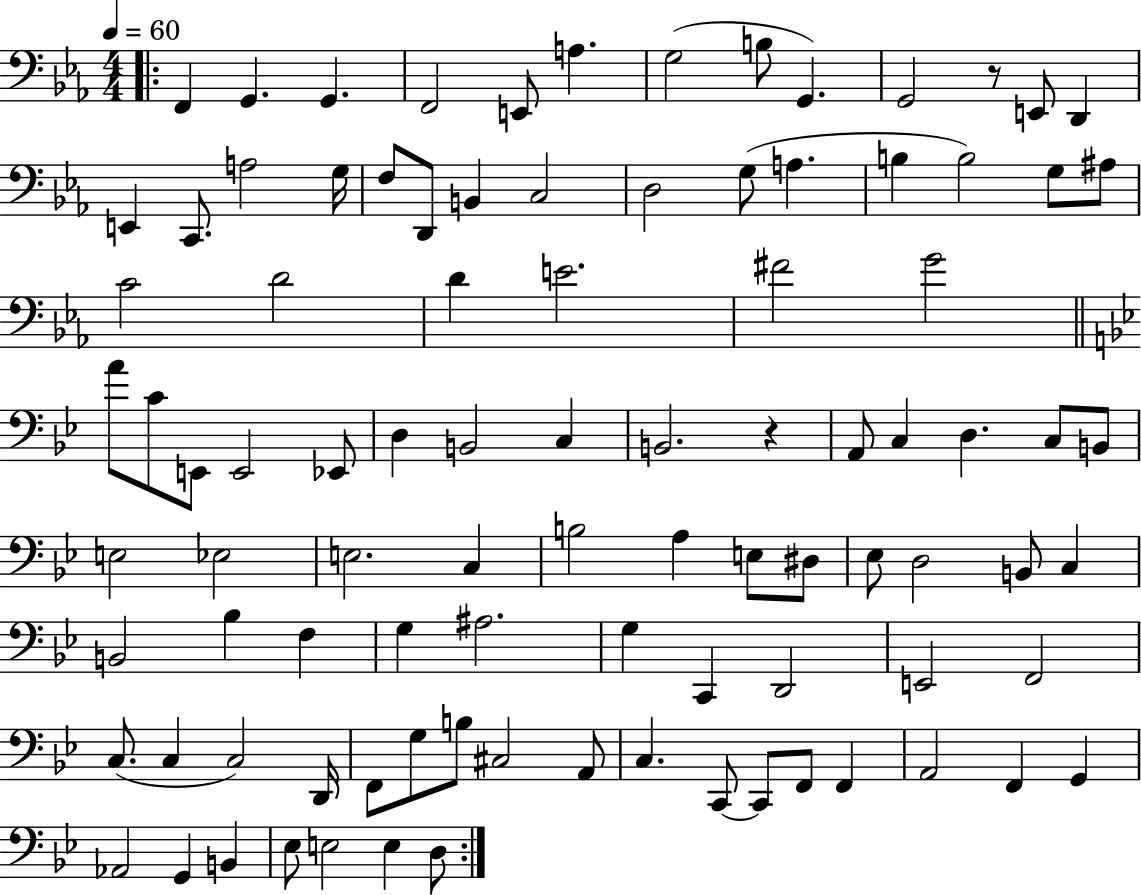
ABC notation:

X:1
T:
M:4/4
L:1/8
Q:1/4=60
K:Eb clef=bass
|: F,,2 G,,3 G,,3 | F,,4 =E,, =A,3 | (G,4 =B, G,,3) | G,,4 z =E,, D,,2 |
=E,,2 C,,3/2 =A,4 G,/2 | F, D,, =B,,2 C,4 | D,4 (G, =A,3 | =B,2 =B,4) G, ^A, |
C4 D4 | D2 =E6 | ^F4 G4 ||
K:Bb clef=bass
A C =E,, =E,,4 _E,, | D,2 =B,,4 C,2 | =B,,6 z2 | A,, C,2 D,3 C, =B,, |
=E,4 _E,4 | =E,6 C,2 | =B,4 A,2 =E, ^D, | E, D,4 =B,, C,2 |
=B,,4 _B,2 F,2 | G,2 ^A,6 | G,2 C,,2 D,,4 | =E,,4 F,,4 |
(C,3/2 C,2 C,4) D,,/2 | F,, G, =B, ^C,4 A,, | C,3 C,,- C,, F,, F,,2 | A,,4 F,,2 G,,2 |
_A,,4 G,,2 =B,,2 | E, =E,4 =E,2 D, :|